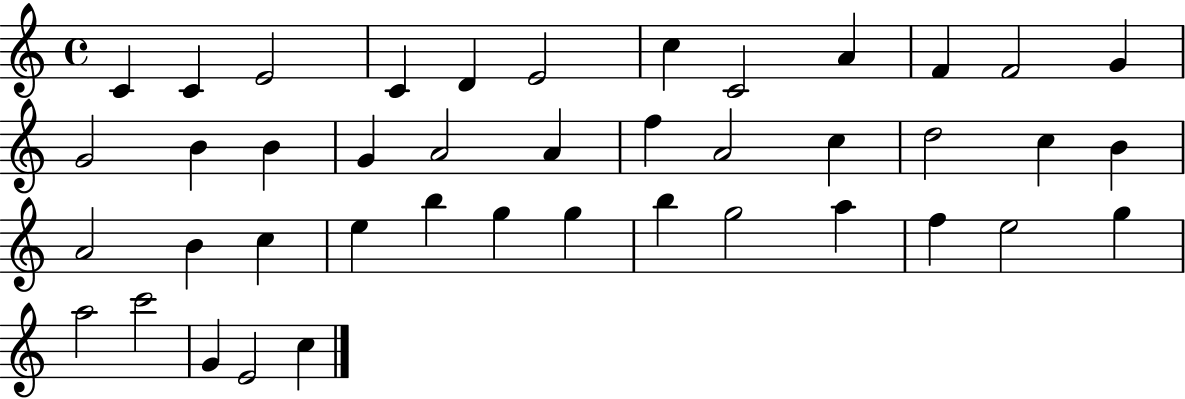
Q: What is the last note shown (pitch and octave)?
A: C5